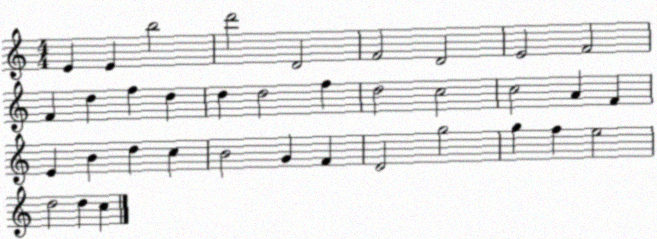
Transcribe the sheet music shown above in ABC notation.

X:1
T:
M:4/4
L:1/8
K:C
E2 E2 b4 | d'4 D4 | F4 D4 | E4 F4 |
F2 d2 f2 d2 | d2 d4 f2 | d4 c4 | c4 A2 F2 |
E2 B2 d2 c2 | B4 G2 F2 | D4 g4 | g2 f2 e4 |
d4 d2 c2 |]